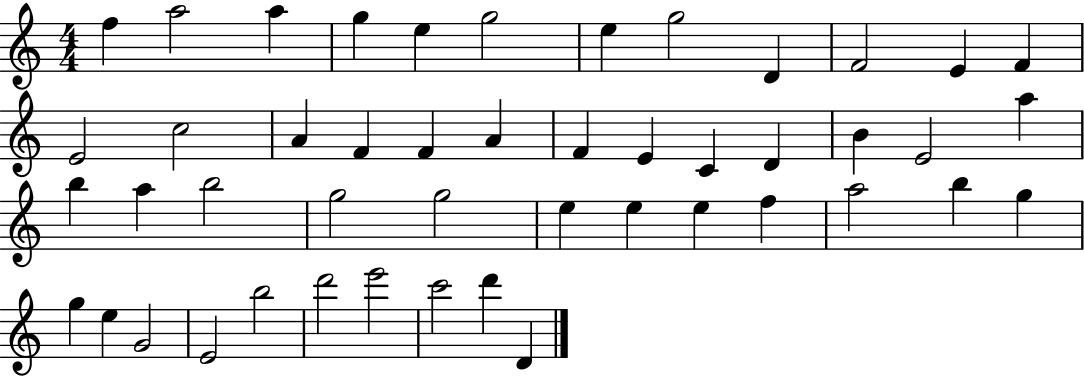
{
  \clef treble
  \numericTimeSignature
  \time 4/4
  \key c \major
  f''4 a''2 a''4 | g''4 e''4 g''2 | e''4 g''2 d'4 | f'2 e'4 f'4 | \break e'2 c''2 | a'4 f'4 f'4 a'4 | f'4 e'4 c'4 d'4 | b'4 e'2 a''4 | \break b''4 a''4 b''2 | g''2 g''2 | e''4 e''4 e''4 f''4 | a''2 b''4 g''4 | \break g''4 e''4 g'2 | e'2 b''2 | d'''2 e'''2 | c'''2 d'''4 d'4 | \break \bar "|."
}